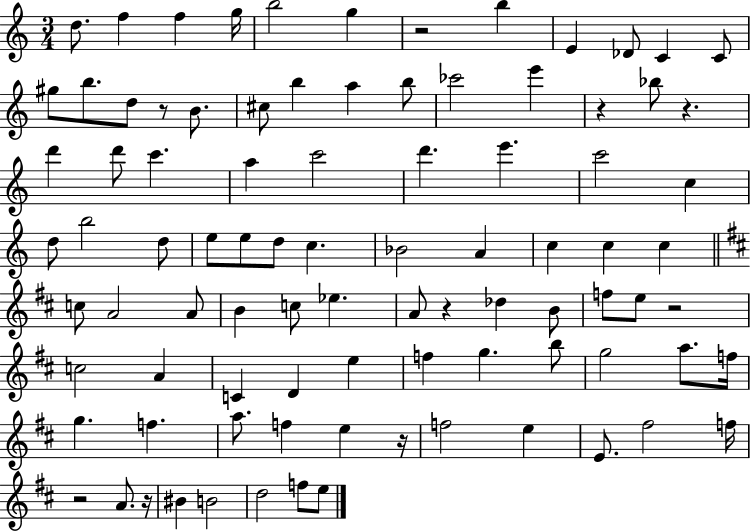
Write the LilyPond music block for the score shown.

{
  \clef treble
  \numericTimeSignature
  \time 3/4
  \key c \major
  d''8. f''4 f''4 g''16 | b''2 g''4 | r2 b''4 | e'4 des'8 c'4 c'8 | \break gis''8 b''8. d''8 r8 b'8. | cis''8 b''4 a''4 b''8 | ces'''2 e'''4 | r4 bes''8 r4. | \break d'''4 d'''8 c'''4. | a''4 c'''2 | d'''4. e'''4. | c'''2 c''4 | \break d''8 b''2 d''8 | e''8 e''8 d''8 c''4. | bes'2 a'4 | c''4 c''4 c''4 | \break \bar "||" \break \key d \major c''8 a'2 a'8 | b'4 c''8 ees''4. | a'8 r4 des''4 b'8 | f''8 e''8 r2 | \break c''2 a'4 | c'4 d'4 e''4 | f''4 g''4. b''8 | g''2 a''8. f''16 | \break g''4. f''4. | a''8. f''4 e''4 r16 | f''2 e''4 | e'8. fis''2 f''16 | \break r2 a'8. r16 | bis'4 b'2 | d''2 f''8 e''8 | \bar "|."
}